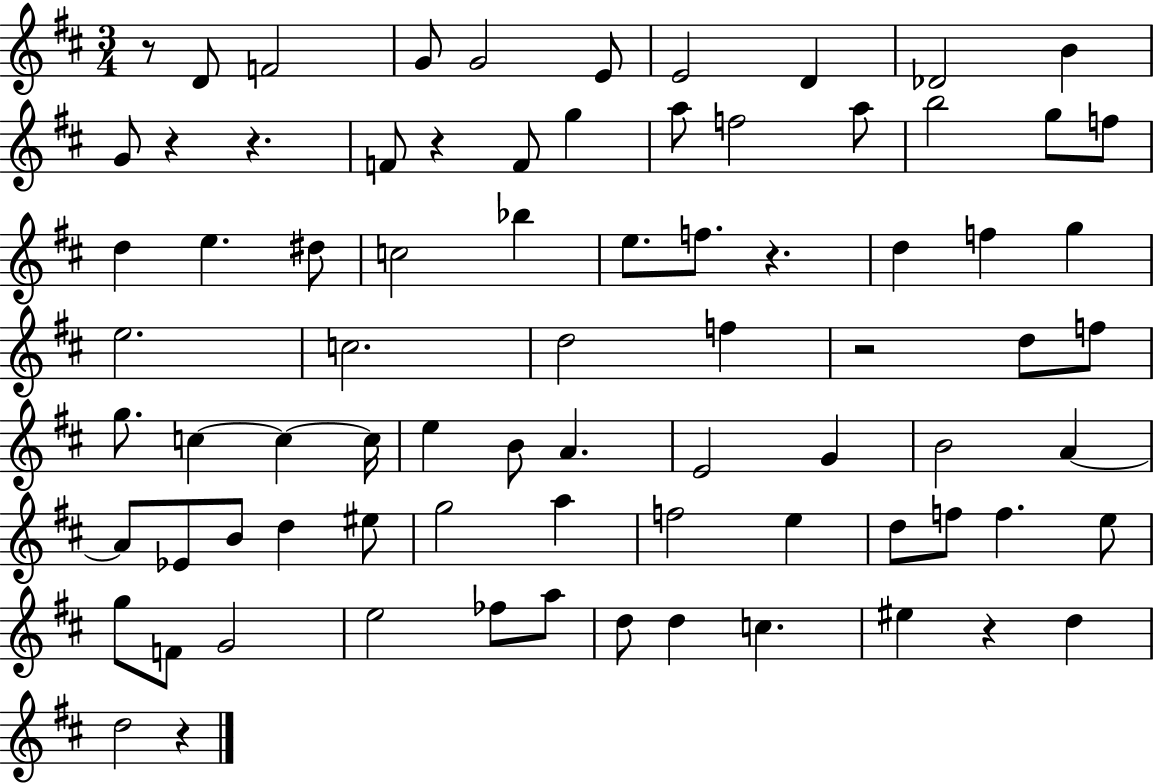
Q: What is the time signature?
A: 3/4